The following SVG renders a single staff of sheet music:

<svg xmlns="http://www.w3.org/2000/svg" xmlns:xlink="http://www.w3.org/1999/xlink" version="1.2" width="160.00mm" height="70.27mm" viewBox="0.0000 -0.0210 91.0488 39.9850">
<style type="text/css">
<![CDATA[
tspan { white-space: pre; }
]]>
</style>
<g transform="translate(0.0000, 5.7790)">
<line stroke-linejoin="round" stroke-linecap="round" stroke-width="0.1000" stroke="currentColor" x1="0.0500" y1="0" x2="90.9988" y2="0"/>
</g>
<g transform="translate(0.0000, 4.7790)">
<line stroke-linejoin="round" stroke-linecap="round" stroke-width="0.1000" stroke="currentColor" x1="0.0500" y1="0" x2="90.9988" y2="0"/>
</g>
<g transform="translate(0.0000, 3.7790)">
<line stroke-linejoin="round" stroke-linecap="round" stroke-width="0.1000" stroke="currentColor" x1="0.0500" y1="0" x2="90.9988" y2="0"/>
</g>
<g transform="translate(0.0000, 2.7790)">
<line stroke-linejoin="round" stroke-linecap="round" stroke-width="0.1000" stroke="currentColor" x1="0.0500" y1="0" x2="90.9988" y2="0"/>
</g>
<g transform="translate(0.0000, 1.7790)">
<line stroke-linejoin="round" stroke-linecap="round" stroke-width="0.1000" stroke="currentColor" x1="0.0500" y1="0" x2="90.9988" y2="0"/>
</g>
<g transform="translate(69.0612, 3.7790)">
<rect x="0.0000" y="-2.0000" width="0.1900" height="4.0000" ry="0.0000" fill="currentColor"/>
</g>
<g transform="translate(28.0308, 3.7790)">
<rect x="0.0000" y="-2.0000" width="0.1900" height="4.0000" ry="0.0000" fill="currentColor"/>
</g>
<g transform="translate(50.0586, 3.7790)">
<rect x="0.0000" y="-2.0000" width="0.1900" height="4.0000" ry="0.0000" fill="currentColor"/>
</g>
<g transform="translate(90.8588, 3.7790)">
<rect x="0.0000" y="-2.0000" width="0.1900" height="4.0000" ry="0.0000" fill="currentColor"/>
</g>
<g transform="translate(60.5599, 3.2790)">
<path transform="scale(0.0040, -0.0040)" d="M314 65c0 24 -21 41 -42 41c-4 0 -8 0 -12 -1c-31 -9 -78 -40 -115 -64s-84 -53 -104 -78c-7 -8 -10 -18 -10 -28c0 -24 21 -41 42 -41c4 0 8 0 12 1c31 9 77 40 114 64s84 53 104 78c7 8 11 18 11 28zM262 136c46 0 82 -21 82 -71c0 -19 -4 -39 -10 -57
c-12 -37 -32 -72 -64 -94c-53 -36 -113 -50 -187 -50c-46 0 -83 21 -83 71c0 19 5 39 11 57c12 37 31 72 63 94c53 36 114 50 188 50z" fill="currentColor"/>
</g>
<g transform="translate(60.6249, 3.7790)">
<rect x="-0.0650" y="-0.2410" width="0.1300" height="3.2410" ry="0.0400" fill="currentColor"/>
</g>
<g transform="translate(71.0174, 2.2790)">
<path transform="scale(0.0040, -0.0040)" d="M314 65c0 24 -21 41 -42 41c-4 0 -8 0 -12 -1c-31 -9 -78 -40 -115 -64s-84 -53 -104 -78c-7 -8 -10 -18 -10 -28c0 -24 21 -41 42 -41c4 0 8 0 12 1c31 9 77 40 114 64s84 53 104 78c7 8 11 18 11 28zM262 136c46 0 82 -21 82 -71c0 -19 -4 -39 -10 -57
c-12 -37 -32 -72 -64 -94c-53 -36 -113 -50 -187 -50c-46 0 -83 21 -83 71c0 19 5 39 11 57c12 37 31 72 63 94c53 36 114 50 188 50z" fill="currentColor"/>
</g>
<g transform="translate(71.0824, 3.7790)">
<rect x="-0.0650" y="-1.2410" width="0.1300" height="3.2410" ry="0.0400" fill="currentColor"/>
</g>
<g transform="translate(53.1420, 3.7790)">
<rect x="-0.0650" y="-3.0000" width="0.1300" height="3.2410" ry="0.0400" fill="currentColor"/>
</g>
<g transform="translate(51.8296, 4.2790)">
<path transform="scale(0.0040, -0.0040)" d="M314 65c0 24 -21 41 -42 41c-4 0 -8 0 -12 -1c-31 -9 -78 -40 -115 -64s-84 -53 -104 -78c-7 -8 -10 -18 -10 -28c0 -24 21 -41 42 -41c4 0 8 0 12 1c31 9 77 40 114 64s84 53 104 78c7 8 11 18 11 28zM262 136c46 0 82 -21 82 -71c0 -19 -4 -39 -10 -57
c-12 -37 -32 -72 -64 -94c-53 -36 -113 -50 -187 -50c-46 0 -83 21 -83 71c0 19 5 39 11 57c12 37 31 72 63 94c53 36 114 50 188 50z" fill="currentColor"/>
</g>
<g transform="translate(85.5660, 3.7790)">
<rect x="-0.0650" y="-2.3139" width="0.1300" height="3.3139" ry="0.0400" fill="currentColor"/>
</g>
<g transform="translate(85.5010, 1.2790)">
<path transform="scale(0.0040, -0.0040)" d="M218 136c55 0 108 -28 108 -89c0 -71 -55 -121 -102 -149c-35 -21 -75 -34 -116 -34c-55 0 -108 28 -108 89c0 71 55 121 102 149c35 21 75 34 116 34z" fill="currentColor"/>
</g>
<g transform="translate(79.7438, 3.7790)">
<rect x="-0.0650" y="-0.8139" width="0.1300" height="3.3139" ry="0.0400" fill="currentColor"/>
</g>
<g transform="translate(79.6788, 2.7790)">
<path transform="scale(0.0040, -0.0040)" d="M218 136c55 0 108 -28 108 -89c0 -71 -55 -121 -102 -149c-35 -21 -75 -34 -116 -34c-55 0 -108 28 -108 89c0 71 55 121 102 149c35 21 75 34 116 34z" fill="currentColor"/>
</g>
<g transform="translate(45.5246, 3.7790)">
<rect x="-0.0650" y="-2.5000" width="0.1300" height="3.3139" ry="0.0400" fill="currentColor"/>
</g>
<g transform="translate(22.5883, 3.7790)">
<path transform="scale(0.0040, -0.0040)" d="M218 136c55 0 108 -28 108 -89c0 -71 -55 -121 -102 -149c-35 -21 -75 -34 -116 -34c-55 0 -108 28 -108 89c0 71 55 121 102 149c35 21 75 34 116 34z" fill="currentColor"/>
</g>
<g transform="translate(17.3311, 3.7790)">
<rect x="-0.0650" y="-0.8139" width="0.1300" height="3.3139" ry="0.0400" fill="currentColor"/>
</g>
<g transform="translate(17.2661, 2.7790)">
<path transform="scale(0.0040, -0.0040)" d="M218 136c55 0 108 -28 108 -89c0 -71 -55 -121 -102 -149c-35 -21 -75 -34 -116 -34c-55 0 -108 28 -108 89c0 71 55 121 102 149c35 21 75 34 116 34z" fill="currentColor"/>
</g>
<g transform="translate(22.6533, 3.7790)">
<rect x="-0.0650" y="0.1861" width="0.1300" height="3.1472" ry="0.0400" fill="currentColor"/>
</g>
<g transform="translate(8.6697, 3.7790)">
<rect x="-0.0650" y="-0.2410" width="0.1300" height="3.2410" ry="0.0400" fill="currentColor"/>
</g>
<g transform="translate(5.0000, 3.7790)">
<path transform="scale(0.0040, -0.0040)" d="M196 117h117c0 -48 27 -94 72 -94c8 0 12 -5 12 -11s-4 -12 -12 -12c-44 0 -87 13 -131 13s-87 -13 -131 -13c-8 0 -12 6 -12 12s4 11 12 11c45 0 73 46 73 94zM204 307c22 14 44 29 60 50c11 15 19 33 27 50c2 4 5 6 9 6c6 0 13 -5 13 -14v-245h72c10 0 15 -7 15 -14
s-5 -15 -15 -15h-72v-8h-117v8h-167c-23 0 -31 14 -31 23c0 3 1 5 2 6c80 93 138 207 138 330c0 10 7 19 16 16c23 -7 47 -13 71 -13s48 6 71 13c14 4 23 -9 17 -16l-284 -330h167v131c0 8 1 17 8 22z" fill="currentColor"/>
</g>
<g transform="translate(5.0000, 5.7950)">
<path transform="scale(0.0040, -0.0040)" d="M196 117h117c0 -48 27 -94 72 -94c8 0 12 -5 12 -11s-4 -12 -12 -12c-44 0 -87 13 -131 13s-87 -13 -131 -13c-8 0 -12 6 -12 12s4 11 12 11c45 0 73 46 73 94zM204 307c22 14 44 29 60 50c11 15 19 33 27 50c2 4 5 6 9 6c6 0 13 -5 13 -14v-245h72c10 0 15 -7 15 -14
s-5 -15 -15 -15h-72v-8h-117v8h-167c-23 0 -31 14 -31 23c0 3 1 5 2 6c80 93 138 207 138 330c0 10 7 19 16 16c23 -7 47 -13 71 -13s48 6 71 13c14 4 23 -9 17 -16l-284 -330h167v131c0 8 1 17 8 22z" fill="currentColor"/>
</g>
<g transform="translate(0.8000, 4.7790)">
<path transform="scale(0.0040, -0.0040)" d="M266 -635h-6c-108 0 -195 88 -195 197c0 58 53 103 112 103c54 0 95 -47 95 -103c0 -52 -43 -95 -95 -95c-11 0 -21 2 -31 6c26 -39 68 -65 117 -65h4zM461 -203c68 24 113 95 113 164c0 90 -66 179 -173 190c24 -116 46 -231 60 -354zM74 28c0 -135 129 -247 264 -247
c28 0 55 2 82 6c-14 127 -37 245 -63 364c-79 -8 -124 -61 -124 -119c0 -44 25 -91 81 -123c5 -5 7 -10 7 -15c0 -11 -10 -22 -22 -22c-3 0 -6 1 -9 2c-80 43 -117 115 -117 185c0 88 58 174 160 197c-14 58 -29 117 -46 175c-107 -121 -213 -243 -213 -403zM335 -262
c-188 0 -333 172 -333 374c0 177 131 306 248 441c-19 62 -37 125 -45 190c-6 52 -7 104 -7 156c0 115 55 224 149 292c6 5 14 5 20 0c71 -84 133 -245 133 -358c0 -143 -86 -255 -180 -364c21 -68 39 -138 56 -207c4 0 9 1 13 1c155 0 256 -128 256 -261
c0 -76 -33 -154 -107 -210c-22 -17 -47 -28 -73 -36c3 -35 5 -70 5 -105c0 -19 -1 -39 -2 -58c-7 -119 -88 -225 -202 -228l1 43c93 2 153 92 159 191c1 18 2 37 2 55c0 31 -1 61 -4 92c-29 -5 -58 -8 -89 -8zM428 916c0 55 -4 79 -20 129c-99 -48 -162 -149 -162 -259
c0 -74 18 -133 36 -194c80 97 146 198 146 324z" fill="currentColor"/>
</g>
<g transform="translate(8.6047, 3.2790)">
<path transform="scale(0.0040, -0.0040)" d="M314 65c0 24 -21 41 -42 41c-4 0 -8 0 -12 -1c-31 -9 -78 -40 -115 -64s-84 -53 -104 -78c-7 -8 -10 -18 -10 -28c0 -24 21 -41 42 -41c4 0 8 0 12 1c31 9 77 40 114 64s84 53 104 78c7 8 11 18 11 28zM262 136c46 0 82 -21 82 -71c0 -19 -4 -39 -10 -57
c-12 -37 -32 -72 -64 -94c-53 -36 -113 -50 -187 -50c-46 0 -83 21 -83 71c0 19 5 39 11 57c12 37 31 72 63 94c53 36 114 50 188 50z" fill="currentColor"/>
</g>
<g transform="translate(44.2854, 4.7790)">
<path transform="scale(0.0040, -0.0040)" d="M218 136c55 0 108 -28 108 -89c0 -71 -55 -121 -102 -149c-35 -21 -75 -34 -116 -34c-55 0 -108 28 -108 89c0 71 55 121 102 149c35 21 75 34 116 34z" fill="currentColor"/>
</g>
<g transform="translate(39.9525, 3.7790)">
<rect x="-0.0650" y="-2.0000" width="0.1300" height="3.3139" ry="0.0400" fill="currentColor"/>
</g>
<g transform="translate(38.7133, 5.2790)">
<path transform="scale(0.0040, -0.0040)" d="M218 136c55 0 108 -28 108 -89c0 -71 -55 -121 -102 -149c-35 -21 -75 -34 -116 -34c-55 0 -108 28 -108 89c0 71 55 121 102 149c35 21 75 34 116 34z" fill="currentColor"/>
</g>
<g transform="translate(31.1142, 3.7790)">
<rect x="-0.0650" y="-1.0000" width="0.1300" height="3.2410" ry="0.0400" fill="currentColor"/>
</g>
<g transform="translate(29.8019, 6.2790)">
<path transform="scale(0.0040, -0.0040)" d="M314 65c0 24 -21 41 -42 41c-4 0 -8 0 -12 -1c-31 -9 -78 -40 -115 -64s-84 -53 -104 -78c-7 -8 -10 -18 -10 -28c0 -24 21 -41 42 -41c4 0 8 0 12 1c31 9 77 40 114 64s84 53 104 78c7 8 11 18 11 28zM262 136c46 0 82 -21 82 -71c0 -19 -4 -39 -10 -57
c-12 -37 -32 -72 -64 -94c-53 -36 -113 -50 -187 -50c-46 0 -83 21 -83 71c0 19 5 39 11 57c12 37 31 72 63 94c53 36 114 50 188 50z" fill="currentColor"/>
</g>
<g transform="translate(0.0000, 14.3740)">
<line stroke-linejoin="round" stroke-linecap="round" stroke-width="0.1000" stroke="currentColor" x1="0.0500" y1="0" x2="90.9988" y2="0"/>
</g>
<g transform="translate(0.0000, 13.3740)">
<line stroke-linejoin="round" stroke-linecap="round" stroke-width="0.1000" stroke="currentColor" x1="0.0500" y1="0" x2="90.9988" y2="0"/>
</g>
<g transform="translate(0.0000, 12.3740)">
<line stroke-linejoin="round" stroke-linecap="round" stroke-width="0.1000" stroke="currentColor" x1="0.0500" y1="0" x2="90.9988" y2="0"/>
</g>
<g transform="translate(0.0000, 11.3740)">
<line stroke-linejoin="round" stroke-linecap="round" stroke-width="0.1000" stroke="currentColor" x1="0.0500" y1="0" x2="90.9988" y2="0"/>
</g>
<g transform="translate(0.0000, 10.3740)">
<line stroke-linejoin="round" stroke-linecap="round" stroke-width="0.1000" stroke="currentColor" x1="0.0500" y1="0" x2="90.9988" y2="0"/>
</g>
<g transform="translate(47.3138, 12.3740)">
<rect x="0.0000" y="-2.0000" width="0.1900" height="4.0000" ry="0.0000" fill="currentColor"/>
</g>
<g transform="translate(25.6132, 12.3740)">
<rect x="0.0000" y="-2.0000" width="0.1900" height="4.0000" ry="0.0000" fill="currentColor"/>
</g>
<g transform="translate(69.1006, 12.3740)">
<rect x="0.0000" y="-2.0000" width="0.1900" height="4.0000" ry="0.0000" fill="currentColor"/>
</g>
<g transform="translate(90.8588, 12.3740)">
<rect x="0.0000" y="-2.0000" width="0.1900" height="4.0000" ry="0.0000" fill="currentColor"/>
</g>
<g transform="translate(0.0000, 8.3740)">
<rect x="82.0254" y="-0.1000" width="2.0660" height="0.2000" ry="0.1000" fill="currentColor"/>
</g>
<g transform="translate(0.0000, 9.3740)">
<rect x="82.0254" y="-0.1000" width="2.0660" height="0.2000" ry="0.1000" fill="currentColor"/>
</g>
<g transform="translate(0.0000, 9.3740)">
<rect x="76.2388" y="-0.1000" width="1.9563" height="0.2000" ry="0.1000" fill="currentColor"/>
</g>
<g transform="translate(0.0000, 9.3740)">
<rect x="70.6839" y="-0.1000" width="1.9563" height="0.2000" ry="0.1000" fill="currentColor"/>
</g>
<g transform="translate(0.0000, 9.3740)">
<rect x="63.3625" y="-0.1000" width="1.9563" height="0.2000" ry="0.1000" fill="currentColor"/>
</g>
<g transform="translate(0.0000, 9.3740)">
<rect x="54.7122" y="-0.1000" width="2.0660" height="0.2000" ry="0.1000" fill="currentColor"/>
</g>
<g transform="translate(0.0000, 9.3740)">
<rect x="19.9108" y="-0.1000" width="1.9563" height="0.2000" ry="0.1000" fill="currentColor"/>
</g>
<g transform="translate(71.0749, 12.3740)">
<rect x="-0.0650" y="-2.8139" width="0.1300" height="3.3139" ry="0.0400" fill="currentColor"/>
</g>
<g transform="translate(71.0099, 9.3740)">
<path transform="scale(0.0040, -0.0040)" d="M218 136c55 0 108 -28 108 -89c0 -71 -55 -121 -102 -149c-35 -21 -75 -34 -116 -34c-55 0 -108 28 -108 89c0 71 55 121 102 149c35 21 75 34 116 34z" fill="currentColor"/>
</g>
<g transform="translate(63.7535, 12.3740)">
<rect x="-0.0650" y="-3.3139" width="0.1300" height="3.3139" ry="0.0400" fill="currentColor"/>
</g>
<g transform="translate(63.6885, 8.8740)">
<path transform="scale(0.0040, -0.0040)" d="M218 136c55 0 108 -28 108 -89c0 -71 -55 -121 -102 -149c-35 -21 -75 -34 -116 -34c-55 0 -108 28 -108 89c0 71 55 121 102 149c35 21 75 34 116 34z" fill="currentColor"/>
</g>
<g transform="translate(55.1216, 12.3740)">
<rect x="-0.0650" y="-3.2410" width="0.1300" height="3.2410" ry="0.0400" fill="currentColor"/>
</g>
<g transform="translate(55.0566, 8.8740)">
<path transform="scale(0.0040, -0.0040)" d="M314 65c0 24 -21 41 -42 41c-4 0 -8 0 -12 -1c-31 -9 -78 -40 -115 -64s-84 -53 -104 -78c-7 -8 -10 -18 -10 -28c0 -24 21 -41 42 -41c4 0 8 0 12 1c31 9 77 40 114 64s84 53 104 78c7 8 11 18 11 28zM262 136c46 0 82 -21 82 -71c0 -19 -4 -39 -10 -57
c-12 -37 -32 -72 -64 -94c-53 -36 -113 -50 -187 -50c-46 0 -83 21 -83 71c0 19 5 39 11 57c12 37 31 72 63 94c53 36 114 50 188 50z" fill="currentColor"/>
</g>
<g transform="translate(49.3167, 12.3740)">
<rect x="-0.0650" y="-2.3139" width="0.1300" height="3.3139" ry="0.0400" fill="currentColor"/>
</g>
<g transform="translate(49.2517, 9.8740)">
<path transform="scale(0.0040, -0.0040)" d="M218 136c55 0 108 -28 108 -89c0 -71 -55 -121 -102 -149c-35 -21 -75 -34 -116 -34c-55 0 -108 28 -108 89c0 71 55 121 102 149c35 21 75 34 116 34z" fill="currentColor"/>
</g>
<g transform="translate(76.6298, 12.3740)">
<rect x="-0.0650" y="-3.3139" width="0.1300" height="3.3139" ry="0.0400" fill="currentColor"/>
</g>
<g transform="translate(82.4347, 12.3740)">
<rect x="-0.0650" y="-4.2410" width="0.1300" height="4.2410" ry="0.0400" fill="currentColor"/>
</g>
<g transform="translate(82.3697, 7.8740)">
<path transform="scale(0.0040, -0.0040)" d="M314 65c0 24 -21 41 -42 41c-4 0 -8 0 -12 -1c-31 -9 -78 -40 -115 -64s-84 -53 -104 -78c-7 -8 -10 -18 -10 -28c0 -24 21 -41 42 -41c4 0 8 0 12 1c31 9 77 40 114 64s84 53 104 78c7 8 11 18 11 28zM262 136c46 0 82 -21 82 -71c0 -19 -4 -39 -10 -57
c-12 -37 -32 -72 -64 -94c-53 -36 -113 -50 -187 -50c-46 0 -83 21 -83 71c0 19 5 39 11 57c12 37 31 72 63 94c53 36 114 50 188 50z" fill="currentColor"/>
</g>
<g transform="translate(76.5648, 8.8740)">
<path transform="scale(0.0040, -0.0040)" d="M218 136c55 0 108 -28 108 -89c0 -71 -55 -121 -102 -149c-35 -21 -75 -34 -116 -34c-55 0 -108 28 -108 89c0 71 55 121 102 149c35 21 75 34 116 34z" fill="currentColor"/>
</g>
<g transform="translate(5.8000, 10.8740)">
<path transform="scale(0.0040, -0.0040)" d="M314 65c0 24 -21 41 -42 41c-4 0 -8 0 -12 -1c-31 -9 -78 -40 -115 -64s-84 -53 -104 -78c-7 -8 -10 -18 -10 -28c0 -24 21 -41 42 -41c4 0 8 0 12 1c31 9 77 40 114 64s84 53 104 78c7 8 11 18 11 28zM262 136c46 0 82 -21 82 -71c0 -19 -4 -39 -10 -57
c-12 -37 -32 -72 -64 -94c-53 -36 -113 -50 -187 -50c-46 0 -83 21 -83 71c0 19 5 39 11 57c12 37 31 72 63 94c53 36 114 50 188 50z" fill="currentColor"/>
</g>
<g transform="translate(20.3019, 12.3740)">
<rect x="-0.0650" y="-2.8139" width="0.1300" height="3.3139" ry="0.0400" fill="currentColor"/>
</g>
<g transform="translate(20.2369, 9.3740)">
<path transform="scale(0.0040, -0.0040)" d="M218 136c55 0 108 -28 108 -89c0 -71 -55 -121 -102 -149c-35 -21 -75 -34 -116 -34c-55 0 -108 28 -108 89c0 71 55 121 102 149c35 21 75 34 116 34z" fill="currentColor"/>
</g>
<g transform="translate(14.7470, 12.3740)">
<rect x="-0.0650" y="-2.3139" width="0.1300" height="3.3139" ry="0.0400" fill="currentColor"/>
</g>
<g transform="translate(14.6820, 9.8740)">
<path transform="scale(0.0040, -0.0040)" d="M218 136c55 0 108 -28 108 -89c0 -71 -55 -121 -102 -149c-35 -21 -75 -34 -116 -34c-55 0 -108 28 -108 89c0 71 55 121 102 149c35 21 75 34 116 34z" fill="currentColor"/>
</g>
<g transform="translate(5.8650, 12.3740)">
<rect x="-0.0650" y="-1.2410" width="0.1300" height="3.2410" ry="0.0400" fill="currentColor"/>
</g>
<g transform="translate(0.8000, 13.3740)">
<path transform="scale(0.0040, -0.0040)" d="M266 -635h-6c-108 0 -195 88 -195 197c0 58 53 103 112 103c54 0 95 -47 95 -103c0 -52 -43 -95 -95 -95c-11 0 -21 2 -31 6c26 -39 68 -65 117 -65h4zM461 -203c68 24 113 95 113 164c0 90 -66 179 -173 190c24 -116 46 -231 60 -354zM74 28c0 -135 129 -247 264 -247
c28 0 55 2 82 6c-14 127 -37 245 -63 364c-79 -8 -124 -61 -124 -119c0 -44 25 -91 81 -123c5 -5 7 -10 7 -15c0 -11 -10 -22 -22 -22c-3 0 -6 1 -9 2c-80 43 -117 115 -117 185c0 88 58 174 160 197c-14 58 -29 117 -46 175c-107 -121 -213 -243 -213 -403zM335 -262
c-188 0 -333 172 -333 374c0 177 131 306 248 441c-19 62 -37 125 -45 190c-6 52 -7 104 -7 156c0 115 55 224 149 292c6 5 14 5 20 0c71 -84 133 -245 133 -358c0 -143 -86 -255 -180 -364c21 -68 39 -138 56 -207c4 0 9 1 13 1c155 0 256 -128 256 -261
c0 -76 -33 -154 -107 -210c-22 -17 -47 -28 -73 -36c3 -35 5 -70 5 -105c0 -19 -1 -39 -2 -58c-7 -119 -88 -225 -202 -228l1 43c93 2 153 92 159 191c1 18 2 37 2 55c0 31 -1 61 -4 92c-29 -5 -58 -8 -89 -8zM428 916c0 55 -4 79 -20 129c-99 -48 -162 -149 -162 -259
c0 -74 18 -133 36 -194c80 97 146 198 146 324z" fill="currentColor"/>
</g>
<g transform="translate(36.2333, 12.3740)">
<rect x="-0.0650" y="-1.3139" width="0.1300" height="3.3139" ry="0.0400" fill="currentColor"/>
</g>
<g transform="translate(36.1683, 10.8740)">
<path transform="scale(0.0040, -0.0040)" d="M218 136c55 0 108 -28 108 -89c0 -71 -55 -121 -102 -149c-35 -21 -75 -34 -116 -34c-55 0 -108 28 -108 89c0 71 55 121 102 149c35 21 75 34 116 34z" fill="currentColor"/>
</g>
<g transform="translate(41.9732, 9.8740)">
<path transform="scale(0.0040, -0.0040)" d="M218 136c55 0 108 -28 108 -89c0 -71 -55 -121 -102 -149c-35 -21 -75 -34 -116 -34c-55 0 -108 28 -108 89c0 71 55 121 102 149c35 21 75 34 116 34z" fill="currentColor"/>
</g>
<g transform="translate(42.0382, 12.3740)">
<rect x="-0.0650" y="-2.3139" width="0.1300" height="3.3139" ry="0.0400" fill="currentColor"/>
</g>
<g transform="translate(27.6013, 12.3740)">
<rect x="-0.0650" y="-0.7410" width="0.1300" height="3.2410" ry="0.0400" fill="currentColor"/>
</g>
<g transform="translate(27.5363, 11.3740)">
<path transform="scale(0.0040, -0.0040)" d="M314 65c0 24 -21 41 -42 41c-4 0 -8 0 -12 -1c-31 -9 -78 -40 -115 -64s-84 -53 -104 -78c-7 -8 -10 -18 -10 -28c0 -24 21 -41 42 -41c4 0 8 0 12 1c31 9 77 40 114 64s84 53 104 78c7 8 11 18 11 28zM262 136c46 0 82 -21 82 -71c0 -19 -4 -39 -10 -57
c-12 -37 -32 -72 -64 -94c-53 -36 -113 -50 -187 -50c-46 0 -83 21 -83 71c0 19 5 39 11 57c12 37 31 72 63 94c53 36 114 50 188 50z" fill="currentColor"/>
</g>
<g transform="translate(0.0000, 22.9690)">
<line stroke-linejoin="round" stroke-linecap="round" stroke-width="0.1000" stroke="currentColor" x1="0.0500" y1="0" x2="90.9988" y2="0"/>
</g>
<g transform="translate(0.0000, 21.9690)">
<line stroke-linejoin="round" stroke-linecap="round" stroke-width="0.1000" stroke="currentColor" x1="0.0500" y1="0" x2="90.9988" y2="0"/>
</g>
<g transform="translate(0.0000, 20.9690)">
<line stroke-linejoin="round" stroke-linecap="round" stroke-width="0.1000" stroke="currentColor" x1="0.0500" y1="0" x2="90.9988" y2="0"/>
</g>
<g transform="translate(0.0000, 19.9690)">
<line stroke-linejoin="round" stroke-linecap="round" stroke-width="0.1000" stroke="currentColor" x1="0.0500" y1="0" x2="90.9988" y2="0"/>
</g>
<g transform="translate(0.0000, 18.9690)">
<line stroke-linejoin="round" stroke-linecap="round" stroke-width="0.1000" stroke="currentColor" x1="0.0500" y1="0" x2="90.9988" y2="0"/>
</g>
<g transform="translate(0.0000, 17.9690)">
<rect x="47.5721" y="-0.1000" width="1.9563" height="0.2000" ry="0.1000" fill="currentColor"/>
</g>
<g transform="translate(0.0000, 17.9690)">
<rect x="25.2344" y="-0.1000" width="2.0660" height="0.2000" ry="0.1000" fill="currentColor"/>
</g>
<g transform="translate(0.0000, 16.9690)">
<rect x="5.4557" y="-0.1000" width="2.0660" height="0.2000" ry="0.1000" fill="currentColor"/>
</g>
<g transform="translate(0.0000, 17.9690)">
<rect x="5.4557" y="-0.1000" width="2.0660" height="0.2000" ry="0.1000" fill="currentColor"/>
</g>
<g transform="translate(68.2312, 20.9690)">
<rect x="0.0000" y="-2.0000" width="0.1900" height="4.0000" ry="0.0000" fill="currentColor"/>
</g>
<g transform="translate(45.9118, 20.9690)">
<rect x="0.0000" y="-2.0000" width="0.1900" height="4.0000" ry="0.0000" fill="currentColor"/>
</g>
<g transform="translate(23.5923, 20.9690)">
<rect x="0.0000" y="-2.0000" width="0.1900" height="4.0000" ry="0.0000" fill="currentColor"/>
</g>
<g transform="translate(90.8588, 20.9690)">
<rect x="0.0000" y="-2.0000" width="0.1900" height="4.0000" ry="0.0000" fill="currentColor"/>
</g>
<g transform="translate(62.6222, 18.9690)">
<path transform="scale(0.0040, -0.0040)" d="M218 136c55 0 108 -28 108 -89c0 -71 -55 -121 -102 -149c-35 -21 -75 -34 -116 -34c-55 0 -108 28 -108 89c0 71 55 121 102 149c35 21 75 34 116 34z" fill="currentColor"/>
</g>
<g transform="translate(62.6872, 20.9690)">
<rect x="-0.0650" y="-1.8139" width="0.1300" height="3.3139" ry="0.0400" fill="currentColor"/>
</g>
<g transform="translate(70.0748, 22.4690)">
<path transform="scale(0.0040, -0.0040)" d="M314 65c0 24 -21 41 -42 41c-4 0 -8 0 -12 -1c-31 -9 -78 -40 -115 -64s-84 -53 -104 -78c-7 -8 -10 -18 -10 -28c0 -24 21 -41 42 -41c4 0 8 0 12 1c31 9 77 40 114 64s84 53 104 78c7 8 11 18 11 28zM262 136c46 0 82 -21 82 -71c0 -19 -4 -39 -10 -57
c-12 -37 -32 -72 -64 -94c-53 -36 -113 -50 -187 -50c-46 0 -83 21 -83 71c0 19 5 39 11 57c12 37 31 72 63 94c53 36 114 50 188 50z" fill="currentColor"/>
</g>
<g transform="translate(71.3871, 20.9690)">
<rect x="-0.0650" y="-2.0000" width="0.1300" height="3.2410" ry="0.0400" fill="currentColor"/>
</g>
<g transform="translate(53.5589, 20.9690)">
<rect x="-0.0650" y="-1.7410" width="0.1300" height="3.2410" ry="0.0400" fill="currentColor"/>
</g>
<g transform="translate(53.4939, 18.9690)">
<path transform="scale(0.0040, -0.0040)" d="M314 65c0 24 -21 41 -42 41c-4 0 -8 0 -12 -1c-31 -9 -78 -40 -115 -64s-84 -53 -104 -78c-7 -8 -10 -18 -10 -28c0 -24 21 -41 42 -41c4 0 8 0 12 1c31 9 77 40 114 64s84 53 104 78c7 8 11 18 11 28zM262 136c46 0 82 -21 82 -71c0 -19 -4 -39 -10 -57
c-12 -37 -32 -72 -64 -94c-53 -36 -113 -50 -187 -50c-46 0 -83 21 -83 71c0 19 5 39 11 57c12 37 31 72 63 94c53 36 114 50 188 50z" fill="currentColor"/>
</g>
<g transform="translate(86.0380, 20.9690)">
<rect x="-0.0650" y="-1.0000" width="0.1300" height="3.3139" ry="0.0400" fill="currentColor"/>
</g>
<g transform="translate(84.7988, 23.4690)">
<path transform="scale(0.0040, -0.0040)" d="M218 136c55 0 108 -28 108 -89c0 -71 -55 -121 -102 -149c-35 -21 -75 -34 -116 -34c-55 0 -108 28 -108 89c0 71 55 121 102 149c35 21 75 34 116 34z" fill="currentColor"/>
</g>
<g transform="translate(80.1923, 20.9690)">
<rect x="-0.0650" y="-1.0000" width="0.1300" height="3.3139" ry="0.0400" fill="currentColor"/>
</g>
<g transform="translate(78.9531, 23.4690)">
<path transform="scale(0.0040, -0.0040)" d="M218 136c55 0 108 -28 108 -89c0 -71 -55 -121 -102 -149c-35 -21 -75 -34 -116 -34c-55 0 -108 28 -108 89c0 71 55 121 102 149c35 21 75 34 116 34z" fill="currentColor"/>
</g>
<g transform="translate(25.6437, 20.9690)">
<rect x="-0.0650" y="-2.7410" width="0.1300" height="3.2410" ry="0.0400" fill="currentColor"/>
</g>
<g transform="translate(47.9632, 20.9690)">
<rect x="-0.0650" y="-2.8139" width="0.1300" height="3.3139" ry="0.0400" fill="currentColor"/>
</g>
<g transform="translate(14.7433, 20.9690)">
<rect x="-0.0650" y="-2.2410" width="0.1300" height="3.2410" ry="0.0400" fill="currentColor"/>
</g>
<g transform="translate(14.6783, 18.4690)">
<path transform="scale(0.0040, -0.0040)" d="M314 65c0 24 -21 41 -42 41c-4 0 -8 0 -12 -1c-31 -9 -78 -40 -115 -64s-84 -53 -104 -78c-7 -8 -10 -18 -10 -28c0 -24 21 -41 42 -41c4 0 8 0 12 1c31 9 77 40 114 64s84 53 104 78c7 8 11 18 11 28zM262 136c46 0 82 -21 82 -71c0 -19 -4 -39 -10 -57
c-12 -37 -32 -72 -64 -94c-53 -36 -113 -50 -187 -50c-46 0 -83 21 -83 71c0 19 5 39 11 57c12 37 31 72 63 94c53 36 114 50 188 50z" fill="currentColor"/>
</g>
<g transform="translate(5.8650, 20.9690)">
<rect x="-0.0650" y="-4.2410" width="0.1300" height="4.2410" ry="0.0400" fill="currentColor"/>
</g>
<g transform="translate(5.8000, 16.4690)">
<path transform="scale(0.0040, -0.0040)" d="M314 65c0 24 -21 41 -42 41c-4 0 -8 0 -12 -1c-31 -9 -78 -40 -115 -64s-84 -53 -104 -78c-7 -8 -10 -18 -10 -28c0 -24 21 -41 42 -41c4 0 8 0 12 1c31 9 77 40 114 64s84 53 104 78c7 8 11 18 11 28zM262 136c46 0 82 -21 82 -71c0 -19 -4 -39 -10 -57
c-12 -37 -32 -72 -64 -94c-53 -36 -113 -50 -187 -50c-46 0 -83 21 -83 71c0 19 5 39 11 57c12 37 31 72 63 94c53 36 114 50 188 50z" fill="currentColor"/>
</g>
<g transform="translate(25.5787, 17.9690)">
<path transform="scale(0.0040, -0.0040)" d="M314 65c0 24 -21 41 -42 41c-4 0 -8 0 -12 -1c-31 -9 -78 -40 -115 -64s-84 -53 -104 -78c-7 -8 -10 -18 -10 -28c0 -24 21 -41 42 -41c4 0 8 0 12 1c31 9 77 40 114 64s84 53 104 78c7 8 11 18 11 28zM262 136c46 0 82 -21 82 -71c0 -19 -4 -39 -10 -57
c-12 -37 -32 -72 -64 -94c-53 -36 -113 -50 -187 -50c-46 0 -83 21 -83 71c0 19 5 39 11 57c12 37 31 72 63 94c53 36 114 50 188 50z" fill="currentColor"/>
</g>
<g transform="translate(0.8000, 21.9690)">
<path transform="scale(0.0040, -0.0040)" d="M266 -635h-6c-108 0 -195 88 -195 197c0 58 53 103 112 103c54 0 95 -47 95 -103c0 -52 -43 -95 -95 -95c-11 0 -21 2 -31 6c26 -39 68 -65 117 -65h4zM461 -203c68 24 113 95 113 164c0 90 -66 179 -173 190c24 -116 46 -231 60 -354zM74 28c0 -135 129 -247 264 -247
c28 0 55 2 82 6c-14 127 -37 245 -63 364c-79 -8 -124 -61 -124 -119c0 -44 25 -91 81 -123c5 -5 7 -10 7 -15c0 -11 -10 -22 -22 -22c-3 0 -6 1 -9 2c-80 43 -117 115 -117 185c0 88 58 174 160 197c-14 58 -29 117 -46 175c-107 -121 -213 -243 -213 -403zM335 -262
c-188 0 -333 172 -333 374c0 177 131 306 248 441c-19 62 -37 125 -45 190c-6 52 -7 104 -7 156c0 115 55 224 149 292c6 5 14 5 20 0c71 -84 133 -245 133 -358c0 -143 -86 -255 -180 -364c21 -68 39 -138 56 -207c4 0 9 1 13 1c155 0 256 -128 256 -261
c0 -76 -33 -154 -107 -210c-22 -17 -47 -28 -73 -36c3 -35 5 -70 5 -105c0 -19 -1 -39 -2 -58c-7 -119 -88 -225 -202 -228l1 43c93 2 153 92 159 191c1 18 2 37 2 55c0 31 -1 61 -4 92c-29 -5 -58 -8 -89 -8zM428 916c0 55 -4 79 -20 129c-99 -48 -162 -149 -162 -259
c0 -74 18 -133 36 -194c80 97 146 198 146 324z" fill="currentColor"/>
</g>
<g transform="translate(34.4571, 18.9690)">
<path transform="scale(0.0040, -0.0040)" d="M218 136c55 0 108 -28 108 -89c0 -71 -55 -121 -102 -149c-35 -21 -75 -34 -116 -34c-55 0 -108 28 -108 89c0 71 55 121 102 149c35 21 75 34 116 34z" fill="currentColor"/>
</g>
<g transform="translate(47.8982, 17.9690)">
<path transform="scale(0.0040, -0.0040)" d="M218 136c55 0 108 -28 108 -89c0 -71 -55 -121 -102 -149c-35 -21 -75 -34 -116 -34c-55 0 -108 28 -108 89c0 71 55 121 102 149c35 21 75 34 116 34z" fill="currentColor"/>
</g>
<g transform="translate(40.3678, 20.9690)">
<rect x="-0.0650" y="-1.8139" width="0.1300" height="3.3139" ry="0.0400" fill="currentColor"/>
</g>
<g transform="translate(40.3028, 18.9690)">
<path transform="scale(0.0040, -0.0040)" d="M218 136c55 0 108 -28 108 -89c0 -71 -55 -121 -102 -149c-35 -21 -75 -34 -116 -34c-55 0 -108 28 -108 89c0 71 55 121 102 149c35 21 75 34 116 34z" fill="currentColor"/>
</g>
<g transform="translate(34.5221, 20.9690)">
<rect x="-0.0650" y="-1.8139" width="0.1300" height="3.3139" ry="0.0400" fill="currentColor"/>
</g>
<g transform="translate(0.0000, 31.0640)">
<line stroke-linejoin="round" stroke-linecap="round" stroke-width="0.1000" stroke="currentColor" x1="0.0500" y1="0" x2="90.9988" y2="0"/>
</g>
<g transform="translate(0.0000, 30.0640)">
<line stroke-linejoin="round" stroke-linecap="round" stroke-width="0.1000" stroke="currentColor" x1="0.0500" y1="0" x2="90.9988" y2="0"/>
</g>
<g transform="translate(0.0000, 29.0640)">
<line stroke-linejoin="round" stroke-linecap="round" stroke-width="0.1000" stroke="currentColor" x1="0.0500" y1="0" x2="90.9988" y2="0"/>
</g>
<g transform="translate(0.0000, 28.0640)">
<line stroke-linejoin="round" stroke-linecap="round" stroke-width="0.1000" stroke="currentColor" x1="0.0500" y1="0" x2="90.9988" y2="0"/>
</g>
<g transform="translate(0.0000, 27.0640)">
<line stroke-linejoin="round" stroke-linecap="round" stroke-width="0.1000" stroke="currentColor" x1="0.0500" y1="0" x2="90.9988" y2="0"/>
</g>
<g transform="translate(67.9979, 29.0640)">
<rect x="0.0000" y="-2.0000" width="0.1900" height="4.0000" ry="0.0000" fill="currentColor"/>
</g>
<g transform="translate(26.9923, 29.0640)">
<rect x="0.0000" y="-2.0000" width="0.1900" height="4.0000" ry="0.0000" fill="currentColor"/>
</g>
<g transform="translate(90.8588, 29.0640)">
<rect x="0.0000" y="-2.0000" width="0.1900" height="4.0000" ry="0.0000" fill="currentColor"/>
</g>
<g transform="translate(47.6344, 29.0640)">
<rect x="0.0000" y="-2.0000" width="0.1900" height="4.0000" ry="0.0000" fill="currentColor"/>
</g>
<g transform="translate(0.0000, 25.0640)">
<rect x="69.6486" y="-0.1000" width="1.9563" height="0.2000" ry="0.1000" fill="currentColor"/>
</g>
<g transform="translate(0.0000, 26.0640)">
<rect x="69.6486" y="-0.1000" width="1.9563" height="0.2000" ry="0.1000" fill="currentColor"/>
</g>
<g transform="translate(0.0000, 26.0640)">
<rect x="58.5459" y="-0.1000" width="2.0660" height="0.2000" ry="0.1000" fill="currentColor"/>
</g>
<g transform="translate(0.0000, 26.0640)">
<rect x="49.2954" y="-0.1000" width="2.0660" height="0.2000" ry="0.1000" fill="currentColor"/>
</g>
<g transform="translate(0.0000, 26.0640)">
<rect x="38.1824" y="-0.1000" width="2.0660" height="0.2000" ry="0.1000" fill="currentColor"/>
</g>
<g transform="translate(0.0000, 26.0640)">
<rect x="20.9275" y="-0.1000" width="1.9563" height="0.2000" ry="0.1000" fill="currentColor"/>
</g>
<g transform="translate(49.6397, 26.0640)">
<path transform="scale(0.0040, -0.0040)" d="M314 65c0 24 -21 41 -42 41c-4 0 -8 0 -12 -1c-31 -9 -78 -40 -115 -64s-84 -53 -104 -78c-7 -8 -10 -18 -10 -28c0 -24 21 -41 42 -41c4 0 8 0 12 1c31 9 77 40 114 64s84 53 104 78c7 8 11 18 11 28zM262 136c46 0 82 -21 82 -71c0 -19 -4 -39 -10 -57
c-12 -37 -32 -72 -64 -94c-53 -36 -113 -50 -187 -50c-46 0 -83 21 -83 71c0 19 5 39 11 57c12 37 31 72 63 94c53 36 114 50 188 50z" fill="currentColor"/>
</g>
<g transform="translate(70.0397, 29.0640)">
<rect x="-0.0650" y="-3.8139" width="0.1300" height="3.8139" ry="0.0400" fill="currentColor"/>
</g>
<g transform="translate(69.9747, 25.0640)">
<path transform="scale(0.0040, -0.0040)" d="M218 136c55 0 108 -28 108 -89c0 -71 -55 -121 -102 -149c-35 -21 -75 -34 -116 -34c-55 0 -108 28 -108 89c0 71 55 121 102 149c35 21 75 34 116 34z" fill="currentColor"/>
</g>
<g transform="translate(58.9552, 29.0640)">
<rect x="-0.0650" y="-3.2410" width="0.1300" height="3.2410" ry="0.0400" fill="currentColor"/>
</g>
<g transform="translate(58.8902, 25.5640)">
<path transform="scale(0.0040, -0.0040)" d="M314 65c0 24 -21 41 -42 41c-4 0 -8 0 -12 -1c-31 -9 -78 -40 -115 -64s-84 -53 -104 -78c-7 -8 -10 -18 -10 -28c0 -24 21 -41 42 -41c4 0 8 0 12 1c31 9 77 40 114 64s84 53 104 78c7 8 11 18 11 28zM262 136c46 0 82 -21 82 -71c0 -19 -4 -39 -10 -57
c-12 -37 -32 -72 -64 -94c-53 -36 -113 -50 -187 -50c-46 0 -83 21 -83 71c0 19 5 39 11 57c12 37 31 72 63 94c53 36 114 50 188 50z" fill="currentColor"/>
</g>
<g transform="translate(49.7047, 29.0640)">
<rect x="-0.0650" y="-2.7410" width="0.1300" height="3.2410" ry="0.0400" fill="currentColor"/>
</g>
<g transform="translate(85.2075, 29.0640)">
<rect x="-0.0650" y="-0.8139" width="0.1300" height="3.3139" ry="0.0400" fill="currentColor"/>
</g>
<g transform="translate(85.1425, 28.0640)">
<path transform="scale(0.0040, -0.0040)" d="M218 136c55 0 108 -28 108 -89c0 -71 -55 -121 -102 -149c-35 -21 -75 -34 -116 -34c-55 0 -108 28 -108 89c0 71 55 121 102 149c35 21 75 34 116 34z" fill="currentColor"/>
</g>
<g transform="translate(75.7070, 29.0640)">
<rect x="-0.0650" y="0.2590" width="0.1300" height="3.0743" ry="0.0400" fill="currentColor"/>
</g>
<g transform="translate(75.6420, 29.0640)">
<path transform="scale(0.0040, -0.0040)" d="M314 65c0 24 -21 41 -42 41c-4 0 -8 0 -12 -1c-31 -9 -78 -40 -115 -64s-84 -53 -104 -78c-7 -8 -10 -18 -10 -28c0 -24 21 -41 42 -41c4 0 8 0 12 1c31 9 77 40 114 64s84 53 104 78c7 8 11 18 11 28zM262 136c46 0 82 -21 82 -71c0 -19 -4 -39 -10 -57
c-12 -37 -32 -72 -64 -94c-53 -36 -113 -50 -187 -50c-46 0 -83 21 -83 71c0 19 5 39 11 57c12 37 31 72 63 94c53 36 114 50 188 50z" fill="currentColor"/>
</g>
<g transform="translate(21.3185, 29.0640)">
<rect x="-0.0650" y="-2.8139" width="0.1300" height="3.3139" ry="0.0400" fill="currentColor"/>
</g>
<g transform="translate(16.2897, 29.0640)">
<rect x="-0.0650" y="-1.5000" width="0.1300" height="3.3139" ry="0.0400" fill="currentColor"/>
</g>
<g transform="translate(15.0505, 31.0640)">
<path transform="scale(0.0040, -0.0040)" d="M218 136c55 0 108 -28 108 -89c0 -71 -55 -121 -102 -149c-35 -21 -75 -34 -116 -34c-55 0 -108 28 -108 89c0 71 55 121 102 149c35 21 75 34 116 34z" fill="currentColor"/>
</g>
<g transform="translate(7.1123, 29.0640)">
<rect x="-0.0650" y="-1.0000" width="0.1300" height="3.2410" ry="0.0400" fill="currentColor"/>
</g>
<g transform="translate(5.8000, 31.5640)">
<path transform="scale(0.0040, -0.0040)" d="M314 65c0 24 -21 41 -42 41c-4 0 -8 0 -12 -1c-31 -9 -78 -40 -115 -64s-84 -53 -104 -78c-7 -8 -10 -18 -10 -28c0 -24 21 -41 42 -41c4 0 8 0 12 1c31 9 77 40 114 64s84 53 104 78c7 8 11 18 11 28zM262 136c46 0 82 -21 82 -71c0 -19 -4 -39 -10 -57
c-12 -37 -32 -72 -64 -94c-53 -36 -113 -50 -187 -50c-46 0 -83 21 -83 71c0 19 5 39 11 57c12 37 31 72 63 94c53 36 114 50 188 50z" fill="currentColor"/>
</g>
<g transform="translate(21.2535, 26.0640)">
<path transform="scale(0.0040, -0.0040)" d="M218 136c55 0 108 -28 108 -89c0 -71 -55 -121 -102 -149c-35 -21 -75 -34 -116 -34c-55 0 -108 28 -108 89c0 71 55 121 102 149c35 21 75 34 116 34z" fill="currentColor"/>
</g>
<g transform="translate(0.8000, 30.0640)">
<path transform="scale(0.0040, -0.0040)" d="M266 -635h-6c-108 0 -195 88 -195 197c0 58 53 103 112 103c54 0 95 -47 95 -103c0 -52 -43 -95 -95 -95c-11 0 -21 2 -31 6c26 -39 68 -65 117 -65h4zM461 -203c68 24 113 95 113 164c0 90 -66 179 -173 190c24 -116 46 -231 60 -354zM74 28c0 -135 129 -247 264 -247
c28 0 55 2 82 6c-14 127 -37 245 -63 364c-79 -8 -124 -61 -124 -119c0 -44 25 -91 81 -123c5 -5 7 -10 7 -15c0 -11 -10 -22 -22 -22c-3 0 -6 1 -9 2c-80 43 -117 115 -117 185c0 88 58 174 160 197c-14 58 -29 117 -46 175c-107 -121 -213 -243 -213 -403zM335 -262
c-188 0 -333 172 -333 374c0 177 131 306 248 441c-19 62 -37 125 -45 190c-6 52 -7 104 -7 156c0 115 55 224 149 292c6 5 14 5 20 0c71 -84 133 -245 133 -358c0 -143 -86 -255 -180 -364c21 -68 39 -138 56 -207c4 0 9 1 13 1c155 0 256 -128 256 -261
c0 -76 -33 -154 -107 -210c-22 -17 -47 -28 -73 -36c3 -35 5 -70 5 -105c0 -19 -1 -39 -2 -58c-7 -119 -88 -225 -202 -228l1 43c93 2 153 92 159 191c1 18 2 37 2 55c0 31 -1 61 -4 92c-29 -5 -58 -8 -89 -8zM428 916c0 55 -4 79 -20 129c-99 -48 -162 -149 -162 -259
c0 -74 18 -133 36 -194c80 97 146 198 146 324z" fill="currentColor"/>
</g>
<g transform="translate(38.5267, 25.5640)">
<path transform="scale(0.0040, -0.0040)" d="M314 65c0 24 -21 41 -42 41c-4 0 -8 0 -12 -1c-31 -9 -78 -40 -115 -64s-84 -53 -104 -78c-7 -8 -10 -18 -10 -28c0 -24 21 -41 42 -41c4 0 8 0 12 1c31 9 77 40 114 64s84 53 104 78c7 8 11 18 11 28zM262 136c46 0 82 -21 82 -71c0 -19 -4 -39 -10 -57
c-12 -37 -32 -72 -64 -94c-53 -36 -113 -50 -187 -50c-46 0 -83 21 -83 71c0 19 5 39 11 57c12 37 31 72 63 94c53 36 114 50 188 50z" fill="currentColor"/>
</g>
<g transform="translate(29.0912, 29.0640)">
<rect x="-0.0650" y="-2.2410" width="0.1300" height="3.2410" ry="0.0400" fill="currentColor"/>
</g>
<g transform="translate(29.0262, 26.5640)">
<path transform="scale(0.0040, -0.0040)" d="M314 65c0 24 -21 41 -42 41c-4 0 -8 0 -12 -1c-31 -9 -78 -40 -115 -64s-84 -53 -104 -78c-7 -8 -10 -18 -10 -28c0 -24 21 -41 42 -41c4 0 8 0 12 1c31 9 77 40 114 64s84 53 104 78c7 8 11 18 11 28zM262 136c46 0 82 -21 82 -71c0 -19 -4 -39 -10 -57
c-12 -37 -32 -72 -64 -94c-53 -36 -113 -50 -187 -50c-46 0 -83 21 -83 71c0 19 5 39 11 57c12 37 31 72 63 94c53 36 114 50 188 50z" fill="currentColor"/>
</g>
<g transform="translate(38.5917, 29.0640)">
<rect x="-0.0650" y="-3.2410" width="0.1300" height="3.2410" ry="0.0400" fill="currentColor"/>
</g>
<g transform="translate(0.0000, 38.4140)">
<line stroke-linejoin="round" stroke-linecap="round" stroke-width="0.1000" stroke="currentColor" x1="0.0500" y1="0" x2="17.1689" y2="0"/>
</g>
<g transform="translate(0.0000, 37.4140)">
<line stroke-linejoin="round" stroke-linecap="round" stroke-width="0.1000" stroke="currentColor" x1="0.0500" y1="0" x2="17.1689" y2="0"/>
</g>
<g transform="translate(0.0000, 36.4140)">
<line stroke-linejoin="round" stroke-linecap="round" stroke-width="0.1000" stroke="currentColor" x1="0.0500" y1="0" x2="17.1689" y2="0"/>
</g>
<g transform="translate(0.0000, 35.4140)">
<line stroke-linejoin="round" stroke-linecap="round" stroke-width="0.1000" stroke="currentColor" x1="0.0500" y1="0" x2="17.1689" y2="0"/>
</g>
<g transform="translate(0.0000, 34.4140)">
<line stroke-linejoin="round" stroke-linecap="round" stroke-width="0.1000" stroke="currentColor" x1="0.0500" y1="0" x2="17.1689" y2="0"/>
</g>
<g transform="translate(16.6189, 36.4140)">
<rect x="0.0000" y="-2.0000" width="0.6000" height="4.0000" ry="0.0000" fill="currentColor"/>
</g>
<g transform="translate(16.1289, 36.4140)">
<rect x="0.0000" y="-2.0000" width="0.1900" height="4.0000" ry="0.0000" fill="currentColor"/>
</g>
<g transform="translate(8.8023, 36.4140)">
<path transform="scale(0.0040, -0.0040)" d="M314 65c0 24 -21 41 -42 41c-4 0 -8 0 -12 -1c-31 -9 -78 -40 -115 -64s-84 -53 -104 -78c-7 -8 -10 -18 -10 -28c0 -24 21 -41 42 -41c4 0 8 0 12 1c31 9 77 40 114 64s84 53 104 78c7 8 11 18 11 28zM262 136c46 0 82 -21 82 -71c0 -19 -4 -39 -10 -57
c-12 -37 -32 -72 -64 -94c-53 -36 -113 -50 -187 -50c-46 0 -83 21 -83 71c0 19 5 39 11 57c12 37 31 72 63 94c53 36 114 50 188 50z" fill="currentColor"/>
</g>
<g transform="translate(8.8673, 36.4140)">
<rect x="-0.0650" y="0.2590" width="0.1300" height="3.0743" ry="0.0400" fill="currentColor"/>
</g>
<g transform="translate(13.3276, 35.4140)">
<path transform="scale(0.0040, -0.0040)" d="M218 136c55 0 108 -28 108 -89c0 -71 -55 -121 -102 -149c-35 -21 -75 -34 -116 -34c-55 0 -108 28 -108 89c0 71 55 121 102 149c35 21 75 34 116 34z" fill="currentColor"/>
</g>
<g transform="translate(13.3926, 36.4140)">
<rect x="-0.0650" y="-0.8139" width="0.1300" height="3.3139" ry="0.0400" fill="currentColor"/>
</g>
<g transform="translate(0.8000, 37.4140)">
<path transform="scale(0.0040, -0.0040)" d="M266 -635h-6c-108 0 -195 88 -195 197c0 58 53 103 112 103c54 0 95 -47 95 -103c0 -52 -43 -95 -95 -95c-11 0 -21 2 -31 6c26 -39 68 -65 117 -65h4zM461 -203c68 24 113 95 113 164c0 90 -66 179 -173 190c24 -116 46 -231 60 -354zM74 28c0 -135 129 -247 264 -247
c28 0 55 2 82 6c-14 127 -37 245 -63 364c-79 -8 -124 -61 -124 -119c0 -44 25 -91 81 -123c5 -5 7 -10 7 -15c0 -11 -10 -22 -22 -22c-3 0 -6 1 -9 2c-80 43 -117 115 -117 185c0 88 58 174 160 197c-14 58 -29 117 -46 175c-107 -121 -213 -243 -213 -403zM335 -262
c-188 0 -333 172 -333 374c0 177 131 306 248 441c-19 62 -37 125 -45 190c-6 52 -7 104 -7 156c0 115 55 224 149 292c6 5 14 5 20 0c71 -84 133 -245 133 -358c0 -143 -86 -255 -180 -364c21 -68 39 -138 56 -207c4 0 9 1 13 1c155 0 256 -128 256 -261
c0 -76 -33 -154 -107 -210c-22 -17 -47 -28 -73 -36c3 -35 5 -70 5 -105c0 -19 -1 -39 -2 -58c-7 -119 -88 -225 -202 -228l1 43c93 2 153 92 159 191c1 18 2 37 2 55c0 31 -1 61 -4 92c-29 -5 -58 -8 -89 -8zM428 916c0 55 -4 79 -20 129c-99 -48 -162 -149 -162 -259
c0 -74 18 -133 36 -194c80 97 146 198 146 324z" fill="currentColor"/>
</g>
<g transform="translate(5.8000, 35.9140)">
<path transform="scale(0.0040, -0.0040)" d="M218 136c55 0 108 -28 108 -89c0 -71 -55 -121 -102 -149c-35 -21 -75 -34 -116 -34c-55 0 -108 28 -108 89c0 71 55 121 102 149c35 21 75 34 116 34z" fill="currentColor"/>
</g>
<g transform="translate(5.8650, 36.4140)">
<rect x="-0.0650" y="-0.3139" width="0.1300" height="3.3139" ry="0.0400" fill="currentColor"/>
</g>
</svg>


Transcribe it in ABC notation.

X:1
T:
M:4/4
L:1/8
K:C
c4 d2 B2 | D4 F2 G2 | A4 c4 | e4 d2 g2 |
e4 g2 a2 | d4 e2 g2 | g2 b4 b2 | a2 b2 d'4 |
d'4 g4 | a4 f2 f2 | a2 f4 f2 | F4 D2 D2 |
D4 E2 a2 | g4 b4 | a4 b4 | c'2 B4 d2 |
c2 B4 d2 |]